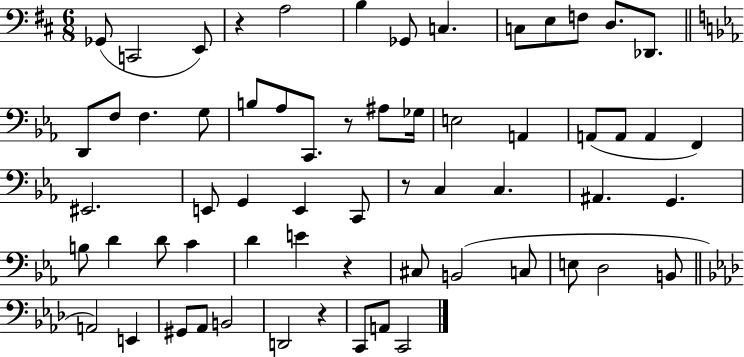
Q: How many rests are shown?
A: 5